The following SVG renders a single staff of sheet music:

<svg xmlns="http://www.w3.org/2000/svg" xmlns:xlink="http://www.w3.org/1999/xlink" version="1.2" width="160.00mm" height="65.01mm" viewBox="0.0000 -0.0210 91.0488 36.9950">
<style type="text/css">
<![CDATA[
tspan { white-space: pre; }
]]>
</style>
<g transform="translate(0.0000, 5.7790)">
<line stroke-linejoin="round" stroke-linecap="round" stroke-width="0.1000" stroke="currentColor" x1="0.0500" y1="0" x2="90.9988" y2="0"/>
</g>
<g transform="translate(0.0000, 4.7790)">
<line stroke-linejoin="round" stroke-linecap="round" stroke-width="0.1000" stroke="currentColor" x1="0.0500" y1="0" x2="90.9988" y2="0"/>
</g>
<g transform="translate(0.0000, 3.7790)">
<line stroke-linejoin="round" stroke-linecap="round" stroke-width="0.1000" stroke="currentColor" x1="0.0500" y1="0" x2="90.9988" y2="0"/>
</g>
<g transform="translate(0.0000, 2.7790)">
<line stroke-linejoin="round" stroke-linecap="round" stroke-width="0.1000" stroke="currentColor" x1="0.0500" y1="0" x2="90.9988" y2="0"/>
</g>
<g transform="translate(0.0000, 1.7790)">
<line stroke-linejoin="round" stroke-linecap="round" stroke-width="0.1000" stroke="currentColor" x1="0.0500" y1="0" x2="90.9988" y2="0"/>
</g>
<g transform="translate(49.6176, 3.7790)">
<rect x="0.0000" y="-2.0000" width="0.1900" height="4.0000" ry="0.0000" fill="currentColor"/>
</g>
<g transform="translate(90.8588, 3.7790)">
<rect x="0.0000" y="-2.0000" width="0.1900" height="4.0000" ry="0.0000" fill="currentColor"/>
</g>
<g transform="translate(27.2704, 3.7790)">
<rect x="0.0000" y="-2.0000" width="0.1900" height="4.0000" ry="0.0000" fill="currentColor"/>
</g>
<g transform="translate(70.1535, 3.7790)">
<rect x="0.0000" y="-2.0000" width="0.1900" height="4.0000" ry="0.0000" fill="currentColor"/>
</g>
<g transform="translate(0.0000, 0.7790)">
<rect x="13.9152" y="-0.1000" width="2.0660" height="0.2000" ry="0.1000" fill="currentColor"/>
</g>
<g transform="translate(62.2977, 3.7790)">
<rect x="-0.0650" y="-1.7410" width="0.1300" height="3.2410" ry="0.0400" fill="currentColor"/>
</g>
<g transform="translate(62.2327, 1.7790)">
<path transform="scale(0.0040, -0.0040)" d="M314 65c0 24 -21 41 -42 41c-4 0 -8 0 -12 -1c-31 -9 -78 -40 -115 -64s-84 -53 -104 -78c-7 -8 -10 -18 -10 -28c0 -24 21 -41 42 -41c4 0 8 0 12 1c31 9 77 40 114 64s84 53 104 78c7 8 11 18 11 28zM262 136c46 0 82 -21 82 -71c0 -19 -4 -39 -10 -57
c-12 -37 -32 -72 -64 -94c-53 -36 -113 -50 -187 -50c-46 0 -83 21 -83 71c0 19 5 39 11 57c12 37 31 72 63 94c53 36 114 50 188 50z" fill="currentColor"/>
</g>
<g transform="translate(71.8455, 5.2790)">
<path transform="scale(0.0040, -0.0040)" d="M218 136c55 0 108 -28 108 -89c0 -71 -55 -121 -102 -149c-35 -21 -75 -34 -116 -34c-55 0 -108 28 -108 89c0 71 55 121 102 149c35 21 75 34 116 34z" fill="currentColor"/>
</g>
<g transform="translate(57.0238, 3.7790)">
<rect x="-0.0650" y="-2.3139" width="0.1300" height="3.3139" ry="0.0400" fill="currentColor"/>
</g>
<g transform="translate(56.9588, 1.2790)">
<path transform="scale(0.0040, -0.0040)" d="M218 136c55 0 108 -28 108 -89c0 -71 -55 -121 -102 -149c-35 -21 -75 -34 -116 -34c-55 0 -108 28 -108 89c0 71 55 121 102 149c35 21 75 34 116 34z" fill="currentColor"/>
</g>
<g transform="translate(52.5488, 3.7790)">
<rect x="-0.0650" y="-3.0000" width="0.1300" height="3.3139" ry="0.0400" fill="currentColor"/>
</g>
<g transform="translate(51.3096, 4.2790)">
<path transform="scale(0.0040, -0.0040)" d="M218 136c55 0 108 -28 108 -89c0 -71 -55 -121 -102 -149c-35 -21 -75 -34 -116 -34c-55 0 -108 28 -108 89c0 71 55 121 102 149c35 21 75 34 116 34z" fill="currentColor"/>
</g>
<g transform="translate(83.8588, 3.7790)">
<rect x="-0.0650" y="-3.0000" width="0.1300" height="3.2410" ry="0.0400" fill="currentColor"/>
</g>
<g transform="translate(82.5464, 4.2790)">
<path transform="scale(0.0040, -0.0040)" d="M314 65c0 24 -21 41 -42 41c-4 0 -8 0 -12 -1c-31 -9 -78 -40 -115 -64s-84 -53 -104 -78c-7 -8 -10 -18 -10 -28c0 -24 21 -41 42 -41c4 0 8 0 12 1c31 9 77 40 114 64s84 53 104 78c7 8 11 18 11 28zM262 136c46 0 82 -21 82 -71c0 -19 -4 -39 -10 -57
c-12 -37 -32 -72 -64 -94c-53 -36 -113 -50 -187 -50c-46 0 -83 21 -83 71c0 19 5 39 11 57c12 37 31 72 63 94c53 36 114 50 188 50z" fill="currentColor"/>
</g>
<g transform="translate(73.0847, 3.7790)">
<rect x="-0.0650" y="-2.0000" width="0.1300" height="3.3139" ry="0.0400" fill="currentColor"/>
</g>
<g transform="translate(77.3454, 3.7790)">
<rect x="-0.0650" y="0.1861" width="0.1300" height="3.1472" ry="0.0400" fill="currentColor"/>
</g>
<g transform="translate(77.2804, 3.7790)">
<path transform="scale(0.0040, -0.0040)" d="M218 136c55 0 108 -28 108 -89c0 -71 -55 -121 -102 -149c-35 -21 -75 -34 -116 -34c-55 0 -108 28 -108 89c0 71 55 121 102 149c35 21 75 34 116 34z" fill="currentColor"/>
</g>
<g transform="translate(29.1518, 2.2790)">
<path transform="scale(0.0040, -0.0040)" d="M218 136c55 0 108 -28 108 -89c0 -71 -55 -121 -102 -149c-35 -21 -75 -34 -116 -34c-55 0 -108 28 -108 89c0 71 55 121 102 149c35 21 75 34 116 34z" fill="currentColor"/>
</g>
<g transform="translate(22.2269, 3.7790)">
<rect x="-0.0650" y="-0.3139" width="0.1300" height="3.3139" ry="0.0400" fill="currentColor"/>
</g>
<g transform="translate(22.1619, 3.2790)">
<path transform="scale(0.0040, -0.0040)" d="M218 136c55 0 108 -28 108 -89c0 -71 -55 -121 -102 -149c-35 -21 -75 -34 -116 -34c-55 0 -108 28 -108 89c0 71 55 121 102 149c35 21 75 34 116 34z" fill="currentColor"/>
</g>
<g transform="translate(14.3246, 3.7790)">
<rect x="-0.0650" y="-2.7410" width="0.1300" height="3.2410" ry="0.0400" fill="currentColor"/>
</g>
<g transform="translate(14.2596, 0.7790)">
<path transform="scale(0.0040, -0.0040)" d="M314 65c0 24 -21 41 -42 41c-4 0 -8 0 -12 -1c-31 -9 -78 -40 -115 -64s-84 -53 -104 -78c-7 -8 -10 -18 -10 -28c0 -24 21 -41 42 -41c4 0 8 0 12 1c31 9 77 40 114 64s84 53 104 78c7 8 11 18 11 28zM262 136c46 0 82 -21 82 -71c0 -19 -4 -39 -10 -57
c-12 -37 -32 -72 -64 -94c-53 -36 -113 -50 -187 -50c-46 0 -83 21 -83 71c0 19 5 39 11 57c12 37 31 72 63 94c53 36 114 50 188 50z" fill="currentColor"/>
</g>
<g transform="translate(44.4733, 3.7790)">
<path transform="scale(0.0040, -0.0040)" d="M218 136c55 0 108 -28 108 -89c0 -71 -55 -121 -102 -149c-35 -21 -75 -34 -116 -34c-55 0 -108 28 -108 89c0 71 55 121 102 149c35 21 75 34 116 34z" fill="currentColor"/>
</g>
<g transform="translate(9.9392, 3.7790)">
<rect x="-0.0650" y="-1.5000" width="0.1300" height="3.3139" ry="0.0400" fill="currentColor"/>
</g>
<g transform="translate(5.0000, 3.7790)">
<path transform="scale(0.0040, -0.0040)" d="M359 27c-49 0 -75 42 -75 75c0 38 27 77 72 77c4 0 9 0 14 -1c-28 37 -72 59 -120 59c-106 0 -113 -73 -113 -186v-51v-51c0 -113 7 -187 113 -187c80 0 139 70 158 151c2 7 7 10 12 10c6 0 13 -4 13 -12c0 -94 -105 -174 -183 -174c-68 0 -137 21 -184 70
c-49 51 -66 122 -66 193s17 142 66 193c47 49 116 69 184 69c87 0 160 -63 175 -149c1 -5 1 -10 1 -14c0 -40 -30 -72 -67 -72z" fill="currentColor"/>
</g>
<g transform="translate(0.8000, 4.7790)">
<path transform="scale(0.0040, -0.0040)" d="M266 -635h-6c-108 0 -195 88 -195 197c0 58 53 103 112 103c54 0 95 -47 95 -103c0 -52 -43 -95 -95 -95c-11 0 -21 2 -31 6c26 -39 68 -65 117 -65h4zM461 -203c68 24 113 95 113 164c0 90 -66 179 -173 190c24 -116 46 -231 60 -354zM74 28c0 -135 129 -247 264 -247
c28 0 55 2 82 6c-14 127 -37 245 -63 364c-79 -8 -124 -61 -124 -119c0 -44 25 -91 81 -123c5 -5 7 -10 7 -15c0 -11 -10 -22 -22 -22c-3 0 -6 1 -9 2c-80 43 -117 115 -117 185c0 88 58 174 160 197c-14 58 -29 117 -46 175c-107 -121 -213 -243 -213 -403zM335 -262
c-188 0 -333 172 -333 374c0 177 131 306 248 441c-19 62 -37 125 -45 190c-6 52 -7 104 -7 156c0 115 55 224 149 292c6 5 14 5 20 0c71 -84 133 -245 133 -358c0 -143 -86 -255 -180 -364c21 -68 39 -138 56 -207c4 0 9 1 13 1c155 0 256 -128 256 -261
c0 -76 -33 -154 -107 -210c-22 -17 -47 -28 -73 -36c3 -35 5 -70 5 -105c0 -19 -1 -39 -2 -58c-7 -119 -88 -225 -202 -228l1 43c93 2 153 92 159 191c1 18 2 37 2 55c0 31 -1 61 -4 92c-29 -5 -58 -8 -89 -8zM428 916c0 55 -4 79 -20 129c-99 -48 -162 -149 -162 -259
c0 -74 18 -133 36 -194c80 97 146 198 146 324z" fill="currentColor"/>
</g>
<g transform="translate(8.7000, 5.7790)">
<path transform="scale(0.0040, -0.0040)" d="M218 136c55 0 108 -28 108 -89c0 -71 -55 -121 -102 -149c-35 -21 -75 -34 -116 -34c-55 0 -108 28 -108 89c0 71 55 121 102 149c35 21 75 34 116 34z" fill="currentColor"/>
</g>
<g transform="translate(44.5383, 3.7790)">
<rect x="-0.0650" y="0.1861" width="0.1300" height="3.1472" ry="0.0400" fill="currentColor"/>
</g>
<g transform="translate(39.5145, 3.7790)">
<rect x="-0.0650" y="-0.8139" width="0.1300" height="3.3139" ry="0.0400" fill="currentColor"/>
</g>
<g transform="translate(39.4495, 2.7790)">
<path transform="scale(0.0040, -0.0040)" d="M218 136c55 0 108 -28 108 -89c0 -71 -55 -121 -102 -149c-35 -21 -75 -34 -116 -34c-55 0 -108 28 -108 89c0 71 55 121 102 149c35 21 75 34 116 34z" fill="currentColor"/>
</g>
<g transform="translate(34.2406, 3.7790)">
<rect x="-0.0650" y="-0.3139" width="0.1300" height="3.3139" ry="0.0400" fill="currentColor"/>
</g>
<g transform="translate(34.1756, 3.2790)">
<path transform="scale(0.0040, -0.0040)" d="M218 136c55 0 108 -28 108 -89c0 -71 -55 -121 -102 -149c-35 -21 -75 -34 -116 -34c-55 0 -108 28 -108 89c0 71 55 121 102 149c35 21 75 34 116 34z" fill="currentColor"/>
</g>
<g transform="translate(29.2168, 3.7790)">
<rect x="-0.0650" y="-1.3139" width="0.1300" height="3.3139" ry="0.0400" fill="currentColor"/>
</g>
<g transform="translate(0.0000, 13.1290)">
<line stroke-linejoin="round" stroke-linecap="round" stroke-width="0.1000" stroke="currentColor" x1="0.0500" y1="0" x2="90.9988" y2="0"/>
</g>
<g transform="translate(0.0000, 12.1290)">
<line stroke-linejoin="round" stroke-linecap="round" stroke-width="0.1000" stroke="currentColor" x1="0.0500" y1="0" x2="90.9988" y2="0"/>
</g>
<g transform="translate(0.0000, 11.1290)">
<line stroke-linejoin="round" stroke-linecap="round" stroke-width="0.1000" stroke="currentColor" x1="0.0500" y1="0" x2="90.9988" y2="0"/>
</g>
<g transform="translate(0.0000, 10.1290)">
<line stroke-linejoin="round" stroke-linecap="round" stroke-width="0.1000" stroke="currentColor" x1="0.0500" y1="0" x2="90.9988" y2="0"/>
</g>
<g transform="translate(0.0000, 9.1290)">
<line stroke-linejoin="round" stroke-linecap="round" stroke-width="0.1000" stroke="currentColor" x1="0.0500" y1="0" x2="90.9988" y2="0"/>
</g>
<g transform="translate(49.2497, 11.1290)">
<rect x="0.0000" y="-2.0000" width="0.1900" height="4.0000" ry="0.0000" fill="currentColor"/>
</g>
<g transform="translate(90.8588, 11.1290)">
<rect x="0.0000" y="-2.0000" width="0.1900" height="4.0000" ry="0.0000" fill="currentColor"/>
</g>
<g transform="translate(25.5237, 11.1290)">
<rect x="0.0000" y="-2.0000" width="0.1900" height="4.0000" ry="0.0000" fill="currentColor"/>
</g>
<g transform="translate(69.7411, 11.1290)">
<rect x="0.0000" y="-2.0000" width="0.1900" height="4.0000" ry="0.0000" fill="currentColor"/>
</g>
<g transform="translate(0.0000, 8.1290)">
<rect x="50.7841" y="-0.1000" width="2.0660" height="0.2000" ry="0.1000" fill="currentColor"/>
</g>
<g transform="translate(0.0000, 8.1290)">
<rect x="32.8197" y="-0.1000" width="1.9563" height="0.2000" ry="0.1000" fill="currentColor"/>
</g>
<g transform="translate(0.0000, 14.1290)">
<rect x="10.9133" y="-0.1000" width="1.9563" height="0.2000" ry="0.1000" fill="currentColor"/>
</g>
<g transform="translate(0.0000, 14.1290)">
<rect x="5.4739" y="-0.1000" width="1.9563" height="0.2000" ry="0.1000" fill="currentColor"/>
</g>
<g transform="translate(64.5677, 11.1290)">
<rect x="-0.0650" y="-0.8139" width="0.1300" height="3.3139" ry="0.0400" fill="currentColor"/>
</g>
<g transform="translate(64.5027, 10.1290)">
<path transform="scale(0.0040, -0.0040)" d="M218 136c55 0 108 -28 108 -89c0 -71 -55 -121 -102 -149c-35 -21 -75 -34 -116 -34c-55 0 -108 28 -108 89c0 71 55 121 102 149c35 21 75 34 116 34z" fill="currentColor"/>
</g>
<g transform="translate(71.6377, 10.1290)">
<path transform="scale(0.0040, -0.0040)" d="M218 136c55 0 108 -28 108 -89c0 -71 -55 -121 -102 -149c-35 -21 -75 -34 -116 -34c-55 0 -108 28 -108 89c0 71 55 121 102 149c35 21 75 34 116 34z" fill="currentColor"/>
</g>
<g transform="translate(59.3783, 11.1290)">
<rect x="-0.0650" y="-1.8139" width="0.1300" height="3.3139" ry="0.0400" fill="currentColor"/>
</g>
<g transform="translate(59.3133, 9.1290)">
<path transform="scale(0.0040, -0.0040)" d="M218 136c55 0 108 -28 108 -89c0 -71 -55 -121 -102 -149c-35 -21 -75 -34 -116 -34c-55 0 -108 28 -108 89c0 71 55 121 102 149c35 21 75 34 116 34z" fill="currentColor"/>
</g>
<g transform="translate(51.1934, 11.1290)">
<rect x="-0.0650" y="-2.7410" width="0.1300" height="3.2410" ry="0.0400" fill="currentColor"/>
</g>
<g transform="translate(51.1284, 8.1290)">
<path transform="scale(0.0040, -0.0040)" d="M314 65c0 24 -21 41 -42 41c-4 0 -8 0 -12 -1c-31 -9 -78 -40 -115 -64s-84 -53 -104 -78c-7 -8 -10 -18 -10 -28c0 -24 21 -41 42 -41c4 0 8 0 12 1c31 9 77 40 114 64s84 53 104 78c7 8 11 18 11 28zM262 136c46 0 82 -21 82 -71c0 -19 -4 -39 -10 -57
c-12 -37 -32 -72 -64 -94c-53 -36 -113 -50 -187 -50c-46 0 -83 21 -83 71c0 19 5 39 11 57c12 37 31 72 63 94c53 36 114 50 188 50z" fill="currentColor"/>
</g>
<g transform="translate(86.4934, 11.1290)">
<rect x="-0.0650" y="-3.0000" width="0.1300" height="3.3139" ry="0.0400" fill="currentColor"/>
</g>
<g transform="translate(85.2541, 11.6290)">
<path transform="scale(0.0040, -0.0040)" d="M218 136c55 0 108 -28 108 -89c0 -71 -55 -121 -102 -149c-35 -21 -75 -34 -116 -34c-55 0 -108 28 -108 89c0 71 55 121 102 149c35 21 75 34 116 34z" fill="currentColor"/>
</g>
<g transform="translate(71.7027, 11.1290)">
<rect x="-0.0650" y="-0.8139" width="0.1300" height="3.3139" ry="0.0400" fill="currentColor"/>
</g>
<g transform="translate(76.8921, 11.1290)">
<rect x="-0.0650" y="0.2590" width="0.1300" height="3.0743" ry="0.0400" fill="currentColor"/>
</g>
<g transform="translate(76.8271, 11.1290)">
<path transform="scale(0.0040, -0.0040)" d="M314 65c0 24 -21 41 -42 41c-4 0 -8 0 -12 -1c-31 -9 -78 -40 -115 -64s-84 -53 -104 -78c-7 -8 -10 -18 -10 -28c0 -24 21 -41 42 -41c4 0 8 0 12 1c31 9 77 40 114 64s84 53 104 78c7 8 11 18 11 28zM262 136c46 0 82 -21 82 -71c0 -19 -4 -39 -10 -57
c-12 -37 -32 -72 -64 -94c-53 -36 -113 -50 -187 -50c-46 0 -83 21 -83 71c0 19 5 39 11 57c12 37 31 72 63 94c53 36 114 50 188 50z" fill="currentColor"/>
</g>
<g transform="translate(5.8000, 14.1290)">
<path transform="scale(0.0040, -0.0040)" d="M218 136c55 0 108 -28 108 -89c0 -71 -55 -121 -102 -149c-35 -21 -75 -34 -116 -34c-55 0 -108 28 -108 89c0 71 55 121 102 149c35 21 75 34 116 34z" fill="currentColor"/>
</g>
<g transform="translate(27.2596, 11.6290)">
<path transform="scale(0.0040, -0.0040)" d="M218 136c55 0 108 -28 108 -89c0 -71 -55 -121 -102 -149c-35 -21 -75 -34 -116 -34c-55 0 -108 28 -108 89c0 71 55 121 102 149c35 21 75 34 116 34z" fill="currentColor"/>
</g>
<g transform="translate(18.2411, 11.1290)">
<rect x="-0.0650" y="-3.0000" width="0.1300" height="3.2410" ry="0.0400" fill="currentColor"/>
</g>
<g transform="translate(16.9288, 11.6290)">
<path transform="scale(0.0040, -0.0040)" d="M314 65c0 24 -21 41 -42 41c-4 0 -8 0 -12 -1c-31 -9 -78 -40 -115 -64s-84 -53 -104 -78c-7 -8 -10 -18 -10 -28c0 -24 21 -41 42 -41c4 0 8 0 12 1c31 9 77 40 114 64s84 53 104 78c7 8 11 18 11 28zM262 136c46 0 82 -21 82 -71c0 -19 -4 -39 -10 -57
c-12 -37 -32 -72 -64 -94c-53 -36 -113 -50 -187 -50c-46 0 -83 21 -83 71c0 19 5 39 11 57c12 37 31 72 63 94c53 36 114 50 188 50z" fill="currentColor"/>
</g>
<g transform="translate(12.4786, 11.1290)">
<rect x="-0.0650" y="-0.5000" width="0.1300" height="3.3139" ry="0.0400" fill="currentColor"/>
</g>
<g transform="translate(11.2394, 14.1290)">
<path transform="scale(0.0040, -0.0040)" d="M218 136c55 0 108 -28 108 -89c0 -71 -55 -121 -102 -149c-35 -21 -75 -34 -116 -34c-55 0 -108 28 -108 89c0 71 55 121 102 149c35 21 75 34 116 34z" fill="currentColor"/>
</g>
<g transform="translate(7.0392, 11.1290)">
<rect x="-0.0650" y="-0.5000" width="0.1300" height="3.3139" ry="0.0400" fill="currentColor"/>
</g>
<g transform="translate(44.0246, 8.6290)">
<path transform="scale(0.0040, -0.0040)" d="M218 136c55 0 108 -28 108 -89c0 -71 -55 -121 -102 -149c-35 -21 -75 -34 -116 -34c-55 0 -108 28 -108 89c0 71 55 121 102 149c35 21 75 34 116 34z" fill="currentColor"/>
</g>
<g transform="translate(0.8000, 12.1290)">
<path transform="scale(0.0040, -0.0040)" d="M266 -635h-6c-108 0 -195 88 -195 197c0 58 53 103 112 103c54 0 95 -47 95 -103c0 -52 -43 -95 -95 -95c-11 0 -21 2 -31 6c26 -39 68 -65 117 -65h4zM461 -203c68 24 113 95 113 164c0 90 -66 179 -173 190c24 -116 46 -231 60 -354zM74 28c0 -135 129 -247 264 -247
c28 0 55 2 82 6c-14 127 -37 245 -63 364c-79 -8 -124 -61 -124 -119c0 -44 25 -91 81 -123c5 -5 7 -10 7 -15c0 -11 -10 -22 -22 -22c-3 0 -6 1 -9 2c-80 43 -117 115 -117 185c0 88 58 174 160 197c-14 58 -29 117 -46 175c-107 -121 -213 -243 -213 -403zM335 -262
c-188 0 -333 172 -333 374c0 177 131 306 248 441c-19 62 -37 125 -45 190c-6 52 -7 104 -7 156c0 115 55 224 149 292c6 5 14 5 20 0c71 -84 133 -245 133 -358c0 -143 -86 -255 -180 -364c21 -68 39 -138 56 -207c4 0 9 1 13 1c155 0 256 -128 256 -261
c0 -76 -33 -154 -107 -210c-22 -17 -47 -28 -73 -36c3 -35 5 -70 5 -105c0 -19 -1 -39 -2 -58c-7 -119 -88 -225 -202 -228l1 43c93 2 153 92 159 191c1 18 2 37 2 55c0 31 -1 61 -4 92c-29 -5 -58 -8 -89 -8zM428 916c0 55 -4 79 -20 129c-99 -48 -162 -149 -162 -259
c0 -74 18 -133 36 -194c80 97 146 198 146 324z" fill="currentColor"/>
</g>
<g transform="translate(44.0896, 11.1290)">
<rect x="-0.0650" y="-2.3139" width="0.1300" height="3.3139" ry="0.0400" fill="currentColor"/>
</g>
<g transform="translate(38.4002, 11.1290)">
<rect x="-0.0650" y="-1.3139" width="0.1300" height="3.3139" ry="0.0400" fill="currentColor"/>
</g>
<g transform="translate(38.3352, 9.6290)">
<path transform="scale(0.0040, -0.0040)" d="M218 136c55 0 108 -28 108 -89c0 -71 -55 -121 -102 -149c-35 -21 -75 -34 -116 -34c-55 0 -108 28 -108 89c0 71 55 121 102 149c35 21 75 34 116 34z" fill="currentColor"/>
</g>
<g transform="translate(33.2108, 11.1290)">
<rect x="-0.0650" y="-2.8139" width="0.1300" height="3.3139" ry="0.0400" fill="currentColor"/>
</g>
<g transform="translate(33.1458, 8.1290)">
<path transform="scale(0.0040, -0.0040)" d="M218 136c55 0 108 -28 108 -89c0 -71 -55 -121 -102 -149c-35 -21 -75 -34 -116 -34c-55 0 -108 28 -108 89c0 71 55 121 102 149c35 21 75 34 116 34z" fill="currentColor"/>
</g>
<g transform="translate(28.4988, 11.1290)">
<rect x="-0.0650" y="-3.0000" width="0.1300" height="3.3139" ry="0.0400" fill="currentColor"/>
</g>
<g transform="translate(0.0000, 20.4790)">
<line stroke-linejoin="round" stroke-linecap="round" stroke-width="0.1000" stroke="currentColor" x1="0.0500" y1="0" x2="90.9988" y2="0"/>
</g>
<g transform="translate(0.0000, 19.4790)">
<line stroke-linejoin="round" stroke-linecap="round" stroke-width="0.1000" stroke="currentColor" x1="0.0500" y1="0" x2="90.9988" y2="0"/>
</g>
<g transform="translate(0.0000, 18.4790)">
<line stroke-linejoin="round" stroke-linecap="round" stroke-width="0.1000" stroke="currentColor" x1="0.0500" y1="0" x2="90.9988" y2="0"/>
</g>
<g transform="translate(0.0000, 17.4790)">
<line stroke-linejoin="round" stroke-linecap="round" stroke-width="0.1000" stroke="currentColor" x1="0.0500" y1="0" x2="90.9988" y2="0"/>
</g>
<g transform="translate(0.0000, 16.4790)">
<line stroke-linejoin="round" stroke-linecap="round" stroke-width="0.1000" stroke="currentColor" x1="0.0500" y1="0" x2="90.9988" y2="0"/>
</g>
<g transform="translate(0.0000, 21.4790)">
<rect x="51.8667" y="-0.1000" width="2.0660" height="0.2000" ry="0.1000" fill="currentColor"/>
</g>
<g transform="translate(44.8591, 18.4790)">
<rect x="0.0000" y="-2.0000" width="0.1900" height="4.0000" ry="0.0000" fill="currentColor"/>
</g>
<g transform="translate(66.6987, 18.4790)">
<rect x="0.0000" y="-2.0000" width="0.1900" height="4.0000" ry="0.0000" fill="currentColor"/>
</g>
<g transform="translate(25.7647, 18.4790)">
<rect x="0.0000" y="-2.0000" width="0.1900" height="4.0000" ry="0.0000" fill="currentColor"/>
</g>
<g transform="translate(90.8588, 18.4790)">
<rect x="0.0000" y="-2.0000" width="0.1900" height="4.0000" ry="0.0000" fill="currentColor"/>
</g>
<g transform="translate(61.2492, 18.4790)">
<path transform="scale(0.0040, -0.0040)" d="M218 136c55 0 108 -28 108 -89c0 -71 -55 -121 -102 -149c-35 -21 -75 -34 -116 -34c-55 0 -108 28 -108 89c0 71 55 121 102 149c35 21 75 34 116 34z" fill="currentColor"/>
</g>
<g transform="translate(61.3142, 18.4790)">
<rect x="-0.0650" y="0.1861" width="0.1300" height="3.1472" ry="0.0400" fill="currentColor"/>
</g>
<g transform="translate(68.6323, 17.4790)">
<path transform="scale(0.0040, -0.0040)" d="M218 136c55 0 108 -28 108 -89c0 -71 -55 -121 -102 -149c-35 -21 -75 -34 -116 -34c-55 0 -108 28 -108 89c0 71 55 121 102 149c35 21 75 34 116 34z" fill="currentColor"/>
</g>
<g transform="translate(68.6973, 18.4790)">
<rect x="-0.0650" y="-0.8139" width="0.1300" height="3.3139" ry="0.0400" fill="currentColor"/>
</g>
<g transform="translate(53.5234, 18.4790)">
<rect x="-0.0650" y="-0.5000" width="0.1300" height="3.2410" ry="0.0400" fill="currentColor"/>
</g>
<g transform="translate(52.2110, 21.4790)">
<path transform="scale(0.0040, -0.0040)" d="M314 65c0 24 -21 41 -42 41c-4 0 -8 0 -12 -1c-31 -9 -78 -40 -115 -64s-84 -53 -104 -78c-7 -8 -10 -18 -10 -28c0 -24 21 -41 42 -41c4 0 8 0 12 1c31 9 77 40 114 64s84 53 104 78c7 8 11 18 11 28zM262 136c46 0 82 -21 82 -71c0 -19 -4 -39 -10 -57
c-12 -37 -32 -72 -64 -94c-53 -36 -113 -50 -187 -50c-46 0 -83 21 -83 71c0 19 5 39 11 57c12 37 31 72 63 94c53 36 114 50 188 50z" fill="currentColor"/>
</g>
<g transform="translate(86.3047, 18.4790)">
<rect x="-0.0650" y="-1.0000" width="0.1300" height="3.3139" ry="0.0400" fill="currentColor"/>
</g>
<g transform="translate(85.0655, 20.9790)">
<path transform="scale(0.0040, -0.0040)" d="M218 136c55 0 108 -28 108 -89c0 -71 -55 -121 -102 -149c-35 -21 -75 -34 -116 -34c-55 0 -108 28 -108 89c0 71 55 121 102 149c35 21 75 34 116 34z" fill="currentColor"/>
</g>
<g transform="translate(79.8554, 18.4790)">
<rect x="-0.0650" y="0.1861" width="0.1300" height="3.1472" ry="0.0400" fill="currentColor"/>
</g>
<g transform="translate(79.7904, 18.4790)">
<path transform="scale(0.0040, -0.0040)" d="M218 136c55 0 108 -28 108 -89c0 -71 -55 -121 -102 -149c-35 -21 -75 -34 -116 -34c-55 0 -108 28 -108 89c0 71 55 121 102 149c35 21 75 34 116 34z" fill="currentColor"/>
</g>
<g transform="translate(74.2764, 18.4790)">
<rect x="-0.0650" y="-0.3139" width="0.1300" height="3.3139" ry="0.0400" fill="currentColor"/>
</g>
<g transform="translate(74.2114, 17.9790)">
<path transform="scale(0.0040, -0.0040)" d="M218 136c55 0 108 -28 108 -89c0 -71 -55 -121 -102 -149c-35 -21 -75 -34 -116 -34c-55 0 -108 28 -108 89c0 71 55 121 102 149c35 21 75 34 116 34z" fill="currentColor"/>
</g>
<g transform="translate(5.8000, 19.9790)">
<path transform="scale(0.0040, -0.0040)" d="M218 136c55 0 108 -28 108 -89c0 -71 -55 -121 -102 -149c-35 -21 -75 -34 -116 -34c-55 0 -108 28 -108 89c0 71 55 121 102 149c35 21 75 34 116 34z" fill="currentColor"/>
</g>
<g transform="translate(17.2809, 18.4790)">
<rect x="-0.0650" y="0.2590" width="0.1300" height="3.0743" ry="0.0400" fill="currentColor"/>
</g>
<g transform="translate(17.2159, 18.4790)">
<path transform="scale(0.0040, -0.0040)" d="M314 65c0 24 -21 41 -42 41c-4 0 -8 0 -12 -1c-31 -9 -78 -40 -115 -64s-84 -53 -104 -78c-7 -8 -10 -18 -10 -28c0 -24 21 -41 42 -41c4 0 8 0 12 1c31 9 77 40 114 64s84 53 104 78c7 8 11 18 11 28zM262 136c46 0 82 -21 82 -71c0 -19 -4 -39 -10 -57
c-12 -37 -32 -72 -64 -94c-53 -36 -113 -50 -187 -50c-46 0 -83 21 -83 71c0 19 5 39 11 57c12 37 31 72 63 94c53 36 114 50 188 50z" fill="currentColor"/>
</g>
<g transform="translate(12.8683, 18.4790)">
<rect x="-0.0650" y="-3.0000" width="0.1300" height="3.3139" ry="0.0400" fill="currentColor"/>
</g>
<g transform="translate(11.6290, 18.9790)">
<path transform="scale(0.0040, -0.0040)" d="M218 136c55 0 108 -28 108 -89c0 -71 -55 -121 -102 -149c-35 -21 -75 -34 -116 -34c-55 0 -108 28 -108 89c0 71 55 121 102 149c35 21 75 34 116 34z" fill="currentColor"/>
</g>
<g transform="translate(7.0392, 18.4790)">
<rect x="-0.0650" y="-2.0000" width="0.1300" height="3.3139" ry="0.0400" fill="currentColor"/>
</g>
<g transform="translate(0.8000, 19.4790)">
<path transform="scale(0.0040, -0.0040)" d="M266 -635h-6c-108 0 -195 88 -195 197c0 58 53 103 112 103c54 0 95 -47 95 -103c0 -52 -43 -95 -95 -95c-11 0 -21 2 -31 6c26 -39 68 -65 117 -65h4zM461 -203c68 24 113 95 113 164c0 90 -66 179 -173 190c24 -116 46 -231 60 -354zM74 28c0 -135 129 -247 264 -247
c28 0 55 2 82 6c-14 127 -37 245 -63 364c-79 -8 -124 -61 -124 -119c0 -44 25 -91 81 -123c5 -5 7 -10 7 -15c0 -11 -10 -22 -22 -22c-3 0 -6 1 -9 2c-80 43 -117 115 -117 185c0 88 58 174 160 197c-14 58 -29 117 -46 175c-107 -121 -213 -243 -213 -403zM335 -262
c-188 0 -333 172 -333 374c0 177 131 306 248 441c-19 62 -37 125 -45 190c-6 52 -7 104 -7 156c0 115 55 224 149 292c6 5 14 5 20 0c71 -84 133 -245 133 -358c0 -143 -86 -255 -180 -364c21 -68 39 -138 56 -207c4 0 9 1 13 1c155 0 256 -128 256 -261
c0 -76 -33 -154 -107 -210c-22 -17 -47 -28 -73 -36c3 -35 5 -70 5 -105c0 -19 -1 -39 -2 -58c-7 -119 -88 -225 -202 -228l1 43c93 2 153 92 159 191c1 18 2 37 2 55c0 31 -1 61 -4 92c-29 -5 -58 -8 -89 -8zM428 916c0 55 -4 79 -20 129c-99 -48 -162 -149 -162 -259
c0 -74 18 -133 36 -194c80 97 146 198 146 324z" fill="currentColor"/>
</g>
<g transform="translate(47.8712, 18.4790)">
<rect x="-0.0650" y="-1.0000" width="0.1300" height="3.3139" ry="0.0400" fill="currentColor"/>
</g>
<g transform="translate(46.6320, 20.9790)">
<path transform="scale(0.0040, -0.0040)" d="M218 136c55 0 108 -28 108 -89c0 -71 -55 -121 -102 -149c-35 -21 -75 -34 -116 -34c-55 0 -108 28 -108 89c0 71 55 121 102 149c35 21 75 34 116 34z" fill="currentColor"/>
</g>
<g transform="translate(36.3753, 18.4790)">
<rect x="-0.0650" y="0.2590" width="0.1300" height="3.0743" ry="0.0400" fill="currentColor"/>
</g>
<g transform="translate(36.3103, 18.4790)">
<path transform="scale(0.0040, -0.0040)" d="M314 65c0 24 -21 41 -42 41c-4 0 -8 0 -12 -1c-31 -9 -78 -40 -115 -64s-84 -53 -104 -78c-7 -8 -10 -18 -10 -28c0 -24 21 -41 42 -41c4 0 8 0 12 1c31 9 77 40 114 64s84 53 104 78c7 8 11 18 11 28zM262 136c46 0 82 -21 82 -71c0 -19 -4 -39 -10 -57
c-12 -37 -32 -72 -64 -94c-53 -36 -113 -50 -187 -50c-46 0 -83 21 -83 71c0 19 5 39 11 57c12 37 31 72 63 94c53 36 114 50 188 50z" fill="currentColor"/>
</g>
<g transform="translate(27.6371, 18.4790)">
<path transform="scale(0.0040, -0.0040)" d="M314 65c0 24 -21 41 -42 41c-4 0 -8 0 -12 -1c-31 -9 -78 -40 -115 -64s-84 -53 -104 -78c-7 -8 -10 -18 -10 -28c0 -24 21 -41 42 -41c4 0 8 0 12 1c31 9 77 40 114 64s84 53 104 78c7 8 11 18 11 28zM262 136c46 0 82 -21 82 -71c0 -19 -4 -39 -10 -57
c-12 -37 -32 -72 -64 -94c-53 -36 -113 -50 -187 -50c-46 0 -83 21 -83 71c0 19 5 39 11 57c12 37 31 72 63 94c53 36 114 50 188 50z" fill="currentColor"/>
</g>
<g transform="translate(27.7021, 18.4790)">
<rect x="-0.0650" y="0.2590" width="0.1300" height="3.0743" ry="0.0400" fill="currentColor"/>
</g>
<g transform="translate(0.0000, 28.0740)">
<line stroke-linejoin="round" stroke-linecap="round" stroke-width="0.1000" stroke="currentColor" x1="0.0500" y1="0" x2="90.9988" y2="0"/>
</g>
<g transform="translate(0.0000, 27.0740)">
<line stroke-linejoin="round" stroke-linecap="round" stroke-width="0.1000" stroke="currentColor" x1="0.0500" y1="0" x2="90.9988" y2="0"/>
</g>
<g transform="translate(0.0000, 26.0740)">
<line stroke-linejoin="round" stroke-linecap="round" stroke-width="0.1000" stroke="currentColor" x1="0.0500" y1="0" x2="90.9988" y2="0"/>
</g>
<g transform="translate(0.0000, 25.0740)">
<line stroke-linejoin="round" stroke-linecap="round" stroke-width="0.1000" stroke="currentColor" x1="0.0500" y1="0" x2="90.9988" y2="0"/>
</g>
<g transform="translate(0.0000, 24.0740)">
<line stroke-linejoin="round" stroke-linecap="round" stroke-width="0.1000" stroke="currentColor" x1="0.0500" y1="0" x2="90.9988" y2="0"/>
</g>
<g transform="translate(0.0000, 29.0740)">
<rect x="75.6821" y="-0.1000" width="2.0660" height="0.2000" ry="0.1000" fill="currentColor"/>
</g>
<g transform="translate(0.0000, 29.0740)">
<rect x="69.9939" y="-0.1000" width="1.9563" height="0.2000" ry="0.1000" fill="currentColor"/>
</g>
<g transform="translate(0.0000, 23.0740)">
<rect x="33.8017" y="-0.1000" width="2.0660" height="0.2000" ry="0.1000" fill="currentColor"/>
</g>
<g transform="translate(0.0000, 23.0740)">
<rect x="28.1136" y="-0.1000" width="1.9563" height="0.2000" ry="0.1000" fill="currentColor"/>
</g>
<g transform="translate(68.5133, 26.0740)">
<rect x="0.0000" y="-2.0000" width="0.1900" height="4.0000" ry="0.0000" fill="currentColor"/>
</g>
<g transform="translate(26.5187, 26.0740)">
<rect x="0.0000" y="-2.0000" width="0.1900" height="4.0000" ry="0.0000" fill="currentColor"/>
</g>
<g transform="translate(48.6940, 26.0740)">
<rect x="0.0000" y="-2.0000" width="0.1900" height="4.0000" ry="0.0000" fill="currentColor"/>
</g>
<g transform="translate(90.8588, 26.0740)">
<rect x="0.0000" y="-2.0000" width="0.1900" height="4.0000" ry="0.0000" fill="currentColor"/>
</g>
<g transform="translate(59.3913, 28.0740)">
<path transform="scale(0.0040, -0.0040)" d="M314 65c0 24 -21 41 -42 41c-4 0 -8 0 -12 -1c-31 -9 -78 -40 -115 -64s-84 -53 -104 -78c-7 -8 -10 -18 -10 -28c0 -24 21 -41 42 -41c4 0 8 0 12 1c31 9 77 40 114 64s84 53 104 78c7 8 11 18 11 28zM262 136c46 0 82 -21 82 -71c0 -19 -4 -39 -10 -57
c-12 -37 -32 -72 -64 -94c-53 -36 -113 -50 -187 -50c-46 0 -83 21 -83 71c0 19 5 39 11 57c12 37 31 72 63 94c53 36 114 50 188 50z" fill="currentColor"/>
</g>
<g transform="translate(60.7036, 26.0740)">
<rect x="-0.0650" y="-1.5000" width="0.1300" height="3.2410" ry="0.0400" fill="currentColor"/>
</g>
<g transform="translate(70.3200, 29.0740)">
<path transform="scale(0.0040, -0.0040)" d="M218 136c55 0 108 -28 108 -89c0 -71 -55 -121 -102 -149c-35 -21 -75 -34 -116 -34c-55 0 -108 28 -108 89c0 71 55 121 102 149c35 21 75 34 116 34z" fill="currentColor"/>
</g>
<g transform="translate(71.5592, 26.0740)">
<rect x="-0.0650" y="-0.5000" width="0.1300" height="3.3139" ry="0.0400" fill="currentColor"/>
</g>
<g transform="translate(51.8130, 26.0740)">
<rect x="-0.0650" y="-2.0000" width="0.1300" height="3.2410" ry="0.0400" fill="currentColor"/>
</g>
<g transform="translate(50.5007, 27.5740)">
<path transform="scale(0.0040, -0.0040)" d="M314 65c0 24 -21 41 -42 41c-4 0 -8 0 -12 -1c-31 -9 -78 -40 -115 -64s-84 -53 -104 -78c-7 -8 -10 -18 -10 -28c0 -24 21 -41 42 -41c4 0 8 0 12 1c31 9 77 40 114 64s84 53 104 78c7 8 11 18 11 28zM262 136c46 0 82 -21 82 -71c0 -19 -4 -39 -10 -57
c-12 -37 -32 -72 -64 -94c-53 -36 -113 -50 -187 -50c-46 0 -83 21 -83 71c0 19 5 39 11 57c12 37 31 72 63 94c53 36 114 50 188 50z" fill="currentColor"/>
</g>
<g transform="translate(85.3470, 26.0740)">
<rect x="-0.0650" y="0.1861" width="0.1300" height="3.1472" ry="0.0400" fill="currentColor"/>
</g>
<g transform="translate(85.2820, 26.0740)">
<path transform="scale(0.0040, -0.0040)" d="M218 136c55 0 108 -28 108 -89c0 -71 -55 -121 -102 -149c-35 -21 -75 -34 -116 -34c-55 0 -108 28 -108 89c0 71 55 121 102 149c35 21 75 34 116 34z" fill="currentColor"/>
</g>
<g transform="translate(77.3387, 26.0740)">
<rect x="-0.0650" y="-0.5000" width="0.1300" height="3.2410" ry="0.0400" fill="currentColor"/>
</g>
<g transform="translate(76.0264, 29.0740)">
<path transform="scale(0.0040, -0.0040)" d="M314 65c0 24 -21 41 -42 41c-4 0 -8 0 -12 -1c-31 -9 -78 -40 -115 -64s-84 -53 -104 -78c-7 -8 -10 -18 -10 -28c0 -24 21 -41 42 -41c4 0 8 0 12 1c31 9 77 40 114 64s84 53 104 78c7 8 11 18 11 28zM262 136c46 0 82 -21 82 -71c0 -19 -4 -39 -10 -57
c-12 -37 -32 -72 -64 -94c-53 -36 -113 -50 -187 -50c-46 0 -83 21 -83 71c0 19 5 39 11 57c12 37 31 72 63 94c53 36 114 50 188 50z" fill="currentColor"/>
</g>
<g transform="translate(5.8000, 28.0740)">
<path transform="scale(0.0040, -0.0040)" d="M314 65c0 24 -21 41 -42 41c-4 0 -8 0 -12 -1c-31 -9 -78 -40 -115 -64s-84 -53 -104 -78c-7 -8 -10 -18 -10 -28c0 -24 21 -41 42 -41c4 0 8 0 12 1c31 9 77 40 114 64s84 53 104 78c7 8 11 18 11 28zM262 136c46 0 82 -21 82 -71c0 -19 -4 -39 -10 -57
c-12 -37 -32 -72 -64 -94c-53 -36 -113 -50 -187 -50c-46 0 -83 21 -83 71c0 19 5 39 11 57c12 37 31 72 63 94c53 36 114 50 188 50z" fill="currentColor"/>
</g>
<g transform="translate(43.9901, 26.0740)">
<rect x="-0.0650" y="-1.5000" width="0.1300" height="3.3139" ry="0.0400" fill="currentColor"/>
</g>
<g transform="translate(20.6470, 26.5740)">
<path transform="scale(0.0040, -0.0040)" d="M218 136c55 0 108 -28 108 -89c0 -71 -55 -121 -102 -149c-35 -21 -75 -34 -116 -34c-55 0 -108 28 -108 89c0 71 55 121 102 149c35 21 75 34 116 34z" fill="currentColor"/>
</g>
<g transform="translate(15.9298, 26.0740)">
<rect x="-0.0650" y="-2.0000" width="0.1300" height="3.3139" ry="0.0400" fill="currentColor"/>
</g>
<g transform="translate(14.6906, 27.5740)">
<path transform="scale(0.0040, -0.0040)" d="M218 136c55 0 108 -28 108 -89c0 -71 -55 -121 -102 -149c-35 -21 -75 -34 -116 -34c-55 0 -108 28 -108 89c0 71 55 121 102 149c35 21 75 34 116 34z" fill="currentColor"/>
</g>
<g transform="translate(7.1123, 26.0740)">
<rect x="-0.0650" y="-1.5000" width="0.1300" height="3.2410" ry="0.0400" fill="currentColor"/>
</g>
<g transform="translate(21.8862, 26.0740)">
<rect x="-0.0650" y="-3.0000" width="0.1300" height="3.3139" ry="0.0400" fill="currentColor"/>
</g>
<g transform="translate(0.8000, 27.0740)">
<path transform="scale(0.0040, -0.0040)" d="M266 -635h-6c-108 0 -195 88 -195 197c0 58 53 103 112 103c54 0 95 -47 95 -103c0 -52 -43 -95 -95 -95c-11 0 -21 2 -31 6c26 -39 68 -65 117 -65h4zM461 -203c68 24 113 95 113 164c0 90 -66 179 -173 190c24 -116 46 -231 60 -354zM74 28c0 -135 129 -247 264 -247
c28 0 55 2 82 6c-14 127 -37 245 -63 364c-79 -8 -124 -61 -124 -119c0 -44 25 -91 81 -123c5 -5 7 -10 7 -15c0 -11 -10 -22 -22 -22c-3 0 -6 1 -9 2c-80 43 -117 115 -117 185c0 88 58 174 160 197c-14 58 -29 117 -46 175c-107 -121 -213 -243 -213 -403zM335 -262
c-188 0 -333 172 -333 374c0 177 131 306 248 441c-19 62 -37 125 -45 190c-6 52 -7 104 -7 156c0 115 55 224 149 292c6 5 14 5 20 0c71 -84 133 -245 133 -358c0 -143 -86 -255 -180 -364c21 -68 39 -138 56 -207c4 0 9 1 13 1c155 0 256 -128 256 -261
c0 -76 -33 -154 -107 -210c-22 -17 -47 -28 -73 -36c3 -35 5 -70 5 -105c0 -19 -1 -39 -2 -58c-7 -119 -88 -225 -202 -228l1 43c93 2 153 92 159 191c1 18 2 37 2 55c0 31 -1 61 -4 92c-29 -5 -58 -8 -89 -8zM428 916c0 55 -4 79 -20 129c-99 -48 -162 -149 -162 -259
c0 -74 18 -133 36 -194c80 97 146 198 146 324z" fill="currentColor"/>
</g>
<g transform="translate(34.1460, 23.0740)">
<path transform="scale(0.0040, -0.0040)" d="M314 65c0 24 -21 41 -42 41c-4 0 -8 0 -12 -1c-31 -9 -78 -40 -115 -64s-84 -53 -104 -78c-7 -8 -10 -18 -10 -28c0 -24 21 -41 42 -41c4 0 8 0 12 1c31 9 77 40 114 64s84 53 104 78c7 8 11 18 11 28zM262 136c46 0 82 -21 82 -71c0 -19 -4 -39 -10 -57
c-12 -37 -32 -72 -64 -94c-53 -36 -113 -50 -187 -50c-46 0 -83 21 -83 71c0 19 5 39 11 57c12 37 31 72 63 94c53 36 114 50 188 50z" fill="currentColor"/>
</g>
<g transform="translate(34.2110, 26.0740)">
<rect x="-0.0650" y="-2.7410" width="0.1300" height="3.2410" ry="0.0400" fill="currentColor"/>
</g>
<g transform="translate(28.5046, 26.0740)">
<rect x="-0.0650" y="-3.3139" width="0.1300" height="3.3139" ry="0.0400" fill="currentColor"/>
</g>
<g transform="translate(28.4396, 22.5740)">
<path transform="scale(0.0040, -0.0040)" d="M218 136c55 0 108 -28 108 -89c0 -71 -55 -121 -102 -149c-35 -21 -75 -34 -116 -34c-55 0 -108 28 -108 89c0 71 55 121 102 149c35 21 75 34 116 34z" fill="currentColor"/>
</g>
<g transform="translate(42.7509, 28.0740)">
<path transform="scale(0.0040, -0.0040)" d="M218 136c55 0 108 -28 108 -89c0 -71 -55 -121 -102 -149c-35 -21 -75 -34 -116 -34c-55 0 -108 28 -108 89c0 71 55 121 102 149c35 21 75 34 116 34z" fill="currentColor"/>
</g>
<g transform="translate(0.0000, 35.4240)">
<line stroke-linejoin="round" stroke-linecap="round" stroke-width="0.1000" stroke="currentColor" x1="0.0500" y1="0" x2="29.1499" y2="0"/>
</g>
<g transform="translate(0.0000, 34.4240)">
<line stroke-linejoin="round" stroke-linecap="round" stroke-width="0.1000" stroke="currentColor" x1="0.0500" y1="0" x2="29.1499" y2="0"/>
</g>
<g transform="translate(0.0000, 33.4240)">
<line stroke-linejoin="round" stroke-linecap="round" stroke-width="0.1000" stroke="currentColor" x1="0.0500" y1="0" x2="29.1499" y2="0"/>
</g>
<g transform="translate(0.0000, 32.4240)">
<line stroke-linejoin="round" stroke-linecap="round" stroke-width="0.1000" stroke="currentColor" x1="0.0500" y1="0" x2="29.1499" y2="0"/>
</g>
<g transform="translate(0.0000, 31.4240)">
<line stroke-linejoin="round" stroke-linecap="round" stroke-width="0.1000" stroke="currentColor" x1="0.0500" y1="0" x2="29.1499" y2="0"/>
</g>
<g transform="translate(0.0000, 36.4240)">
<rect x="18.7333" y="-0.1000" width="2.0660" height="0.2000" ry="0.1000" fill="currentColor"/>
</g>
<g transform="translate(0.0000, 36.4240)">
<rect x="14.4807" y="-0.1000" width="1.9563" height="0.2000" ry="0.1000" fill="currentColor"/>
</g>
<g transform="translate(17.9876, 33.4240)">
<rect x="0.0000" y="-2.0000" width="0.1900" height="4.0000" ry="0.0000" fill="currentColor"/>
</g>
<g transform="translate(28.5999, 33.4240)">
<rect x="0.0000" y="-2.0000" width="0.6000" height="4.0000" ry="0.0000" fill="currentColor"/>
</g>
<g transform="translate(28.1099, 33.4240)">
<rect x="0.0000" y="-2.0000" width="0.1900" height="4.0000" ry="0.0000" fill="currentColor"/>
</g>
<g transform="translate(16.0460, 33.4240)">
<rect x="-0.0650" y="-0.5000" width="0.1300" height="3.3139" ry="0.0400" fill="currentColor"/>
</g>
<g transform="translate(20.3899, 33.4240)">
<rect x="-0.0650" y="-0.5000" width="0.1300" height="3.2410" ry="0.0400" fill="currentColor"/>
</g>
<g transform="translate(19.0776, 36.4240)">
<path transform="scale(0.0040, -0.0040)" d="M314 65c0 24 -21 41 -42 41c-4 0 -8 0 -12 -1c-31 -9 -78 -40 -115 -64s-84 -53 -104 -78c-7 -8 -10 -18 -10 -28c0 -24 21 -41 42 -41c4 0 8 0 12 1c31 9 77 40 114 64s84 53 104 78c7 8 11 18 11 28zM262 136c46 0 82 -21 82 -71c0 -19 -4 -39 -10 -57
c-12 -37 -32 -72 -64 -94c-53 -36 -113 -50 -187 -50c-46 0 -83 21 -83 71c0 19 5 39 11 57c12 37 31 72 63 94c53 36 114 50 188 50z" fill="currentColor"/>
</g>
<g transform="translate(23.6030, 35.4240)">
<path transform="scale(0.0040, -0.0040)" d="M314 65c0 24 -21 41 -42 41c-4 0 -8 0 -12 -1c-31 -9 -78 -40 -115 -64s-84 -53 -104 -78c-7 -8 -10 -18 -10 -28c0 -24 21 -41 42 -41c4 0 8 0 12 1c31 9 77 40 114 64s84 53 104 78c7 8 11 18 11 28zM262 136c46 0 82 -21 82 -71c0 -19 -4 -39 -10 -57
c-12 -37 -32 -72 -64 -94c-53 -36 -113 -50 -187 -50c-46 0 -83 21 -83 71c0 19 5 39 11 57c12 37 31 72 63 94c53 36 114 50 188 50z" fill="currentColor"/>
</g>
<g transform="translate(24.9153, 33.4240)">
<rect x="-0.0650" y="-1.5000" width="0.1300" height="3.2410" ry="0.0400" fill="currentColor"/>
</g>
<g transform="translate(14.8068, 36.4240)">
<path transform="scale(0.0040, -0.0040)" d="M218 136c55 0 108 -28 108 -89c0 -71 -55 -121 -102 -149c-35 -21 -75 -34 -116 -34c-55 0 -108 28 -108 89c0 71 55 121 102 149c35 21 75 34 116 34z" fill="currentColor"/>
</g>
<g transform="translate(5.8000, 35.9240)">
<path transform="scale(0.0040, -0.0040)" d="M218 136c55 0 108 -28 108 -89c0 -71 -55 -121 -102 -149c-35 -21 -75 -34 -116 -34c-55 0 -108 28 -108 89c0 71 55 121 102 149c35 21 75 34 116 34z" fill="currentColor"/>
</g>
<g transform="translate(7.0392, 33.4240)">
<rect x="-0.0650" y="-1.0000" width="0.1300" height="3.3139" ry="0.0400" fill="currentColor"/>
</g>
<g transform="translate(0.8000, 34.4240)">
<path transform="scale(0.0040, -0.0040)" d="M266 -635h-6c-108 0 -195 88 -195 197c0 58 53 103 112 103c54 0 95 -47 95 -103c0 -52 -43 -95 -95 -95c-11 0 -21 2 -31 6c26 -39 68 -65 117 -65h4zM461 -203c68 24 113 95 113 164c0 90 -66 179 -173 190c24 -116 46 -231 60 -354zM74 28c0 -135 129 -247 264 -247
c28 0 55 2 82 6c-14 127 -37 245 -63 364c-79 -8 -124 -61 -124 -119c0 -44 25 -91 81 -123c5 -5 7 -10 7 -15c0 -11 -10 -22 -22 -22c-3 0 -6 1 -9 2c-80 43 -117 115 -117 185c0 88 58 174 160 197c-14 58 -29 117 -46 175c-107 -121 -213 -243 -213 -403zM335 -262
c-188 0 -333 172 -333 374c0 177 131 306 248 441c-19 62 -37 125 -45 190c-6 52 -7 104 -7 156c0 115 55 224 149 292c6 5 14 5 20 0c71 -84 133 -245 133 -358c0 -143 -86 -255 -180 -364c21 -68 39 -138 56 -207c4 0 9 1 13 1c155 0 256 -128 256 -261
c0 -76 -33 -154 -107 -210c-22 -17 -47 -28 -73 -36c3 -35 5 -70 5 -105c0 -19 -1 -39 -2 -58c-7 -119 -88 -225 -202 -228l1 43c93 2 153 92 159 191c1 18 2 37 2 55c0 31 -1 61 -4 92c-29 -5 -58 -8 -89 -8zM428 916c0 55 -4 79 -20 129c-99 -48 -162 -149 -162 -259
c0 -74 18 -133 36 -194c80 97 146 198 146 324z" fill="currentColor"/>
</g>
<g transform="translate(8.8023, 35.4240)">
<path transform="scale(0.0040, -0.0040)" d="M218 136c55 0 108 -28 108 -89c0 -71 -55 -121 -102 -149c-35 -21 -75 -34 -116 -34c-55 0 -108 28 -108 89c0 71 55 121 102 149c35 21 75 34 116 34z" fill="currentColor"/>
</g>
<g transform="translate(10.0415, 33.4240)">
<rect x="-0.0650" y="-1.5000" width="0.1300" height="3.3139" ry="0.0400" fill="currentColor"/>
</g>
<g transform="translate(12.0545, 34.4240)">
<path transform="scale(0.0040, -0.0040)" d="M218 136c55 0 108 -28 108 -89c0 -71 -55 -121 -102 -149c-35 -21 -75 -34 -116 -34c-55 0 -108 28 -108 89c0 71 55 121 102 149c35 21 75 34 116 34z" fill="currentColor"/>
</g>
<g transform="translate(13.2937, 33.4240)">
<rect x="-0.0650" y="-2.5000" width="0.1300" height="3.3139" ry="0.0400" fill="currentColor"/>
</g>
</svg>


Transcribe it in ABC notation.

X:1
T:
M:C
L:1/8
K:C
E2 a4 c2 | e2 c2 d2 B2 | A2 g2 f4 | F2 B2 A4 |
C2 C2 A4 | A2 a2 e2 g2 | a4 f2 d2 | d2 B4 A2 |
F2 A2 B4 | B4 B4 | D2 C4 B2 | d2 c2 B2 D2 |
E4 F2 A2 | b2 a4 E2 | F4 E4 | C2 C4 B2 |
D2 E2 G2 C2 | C4 E4 |]